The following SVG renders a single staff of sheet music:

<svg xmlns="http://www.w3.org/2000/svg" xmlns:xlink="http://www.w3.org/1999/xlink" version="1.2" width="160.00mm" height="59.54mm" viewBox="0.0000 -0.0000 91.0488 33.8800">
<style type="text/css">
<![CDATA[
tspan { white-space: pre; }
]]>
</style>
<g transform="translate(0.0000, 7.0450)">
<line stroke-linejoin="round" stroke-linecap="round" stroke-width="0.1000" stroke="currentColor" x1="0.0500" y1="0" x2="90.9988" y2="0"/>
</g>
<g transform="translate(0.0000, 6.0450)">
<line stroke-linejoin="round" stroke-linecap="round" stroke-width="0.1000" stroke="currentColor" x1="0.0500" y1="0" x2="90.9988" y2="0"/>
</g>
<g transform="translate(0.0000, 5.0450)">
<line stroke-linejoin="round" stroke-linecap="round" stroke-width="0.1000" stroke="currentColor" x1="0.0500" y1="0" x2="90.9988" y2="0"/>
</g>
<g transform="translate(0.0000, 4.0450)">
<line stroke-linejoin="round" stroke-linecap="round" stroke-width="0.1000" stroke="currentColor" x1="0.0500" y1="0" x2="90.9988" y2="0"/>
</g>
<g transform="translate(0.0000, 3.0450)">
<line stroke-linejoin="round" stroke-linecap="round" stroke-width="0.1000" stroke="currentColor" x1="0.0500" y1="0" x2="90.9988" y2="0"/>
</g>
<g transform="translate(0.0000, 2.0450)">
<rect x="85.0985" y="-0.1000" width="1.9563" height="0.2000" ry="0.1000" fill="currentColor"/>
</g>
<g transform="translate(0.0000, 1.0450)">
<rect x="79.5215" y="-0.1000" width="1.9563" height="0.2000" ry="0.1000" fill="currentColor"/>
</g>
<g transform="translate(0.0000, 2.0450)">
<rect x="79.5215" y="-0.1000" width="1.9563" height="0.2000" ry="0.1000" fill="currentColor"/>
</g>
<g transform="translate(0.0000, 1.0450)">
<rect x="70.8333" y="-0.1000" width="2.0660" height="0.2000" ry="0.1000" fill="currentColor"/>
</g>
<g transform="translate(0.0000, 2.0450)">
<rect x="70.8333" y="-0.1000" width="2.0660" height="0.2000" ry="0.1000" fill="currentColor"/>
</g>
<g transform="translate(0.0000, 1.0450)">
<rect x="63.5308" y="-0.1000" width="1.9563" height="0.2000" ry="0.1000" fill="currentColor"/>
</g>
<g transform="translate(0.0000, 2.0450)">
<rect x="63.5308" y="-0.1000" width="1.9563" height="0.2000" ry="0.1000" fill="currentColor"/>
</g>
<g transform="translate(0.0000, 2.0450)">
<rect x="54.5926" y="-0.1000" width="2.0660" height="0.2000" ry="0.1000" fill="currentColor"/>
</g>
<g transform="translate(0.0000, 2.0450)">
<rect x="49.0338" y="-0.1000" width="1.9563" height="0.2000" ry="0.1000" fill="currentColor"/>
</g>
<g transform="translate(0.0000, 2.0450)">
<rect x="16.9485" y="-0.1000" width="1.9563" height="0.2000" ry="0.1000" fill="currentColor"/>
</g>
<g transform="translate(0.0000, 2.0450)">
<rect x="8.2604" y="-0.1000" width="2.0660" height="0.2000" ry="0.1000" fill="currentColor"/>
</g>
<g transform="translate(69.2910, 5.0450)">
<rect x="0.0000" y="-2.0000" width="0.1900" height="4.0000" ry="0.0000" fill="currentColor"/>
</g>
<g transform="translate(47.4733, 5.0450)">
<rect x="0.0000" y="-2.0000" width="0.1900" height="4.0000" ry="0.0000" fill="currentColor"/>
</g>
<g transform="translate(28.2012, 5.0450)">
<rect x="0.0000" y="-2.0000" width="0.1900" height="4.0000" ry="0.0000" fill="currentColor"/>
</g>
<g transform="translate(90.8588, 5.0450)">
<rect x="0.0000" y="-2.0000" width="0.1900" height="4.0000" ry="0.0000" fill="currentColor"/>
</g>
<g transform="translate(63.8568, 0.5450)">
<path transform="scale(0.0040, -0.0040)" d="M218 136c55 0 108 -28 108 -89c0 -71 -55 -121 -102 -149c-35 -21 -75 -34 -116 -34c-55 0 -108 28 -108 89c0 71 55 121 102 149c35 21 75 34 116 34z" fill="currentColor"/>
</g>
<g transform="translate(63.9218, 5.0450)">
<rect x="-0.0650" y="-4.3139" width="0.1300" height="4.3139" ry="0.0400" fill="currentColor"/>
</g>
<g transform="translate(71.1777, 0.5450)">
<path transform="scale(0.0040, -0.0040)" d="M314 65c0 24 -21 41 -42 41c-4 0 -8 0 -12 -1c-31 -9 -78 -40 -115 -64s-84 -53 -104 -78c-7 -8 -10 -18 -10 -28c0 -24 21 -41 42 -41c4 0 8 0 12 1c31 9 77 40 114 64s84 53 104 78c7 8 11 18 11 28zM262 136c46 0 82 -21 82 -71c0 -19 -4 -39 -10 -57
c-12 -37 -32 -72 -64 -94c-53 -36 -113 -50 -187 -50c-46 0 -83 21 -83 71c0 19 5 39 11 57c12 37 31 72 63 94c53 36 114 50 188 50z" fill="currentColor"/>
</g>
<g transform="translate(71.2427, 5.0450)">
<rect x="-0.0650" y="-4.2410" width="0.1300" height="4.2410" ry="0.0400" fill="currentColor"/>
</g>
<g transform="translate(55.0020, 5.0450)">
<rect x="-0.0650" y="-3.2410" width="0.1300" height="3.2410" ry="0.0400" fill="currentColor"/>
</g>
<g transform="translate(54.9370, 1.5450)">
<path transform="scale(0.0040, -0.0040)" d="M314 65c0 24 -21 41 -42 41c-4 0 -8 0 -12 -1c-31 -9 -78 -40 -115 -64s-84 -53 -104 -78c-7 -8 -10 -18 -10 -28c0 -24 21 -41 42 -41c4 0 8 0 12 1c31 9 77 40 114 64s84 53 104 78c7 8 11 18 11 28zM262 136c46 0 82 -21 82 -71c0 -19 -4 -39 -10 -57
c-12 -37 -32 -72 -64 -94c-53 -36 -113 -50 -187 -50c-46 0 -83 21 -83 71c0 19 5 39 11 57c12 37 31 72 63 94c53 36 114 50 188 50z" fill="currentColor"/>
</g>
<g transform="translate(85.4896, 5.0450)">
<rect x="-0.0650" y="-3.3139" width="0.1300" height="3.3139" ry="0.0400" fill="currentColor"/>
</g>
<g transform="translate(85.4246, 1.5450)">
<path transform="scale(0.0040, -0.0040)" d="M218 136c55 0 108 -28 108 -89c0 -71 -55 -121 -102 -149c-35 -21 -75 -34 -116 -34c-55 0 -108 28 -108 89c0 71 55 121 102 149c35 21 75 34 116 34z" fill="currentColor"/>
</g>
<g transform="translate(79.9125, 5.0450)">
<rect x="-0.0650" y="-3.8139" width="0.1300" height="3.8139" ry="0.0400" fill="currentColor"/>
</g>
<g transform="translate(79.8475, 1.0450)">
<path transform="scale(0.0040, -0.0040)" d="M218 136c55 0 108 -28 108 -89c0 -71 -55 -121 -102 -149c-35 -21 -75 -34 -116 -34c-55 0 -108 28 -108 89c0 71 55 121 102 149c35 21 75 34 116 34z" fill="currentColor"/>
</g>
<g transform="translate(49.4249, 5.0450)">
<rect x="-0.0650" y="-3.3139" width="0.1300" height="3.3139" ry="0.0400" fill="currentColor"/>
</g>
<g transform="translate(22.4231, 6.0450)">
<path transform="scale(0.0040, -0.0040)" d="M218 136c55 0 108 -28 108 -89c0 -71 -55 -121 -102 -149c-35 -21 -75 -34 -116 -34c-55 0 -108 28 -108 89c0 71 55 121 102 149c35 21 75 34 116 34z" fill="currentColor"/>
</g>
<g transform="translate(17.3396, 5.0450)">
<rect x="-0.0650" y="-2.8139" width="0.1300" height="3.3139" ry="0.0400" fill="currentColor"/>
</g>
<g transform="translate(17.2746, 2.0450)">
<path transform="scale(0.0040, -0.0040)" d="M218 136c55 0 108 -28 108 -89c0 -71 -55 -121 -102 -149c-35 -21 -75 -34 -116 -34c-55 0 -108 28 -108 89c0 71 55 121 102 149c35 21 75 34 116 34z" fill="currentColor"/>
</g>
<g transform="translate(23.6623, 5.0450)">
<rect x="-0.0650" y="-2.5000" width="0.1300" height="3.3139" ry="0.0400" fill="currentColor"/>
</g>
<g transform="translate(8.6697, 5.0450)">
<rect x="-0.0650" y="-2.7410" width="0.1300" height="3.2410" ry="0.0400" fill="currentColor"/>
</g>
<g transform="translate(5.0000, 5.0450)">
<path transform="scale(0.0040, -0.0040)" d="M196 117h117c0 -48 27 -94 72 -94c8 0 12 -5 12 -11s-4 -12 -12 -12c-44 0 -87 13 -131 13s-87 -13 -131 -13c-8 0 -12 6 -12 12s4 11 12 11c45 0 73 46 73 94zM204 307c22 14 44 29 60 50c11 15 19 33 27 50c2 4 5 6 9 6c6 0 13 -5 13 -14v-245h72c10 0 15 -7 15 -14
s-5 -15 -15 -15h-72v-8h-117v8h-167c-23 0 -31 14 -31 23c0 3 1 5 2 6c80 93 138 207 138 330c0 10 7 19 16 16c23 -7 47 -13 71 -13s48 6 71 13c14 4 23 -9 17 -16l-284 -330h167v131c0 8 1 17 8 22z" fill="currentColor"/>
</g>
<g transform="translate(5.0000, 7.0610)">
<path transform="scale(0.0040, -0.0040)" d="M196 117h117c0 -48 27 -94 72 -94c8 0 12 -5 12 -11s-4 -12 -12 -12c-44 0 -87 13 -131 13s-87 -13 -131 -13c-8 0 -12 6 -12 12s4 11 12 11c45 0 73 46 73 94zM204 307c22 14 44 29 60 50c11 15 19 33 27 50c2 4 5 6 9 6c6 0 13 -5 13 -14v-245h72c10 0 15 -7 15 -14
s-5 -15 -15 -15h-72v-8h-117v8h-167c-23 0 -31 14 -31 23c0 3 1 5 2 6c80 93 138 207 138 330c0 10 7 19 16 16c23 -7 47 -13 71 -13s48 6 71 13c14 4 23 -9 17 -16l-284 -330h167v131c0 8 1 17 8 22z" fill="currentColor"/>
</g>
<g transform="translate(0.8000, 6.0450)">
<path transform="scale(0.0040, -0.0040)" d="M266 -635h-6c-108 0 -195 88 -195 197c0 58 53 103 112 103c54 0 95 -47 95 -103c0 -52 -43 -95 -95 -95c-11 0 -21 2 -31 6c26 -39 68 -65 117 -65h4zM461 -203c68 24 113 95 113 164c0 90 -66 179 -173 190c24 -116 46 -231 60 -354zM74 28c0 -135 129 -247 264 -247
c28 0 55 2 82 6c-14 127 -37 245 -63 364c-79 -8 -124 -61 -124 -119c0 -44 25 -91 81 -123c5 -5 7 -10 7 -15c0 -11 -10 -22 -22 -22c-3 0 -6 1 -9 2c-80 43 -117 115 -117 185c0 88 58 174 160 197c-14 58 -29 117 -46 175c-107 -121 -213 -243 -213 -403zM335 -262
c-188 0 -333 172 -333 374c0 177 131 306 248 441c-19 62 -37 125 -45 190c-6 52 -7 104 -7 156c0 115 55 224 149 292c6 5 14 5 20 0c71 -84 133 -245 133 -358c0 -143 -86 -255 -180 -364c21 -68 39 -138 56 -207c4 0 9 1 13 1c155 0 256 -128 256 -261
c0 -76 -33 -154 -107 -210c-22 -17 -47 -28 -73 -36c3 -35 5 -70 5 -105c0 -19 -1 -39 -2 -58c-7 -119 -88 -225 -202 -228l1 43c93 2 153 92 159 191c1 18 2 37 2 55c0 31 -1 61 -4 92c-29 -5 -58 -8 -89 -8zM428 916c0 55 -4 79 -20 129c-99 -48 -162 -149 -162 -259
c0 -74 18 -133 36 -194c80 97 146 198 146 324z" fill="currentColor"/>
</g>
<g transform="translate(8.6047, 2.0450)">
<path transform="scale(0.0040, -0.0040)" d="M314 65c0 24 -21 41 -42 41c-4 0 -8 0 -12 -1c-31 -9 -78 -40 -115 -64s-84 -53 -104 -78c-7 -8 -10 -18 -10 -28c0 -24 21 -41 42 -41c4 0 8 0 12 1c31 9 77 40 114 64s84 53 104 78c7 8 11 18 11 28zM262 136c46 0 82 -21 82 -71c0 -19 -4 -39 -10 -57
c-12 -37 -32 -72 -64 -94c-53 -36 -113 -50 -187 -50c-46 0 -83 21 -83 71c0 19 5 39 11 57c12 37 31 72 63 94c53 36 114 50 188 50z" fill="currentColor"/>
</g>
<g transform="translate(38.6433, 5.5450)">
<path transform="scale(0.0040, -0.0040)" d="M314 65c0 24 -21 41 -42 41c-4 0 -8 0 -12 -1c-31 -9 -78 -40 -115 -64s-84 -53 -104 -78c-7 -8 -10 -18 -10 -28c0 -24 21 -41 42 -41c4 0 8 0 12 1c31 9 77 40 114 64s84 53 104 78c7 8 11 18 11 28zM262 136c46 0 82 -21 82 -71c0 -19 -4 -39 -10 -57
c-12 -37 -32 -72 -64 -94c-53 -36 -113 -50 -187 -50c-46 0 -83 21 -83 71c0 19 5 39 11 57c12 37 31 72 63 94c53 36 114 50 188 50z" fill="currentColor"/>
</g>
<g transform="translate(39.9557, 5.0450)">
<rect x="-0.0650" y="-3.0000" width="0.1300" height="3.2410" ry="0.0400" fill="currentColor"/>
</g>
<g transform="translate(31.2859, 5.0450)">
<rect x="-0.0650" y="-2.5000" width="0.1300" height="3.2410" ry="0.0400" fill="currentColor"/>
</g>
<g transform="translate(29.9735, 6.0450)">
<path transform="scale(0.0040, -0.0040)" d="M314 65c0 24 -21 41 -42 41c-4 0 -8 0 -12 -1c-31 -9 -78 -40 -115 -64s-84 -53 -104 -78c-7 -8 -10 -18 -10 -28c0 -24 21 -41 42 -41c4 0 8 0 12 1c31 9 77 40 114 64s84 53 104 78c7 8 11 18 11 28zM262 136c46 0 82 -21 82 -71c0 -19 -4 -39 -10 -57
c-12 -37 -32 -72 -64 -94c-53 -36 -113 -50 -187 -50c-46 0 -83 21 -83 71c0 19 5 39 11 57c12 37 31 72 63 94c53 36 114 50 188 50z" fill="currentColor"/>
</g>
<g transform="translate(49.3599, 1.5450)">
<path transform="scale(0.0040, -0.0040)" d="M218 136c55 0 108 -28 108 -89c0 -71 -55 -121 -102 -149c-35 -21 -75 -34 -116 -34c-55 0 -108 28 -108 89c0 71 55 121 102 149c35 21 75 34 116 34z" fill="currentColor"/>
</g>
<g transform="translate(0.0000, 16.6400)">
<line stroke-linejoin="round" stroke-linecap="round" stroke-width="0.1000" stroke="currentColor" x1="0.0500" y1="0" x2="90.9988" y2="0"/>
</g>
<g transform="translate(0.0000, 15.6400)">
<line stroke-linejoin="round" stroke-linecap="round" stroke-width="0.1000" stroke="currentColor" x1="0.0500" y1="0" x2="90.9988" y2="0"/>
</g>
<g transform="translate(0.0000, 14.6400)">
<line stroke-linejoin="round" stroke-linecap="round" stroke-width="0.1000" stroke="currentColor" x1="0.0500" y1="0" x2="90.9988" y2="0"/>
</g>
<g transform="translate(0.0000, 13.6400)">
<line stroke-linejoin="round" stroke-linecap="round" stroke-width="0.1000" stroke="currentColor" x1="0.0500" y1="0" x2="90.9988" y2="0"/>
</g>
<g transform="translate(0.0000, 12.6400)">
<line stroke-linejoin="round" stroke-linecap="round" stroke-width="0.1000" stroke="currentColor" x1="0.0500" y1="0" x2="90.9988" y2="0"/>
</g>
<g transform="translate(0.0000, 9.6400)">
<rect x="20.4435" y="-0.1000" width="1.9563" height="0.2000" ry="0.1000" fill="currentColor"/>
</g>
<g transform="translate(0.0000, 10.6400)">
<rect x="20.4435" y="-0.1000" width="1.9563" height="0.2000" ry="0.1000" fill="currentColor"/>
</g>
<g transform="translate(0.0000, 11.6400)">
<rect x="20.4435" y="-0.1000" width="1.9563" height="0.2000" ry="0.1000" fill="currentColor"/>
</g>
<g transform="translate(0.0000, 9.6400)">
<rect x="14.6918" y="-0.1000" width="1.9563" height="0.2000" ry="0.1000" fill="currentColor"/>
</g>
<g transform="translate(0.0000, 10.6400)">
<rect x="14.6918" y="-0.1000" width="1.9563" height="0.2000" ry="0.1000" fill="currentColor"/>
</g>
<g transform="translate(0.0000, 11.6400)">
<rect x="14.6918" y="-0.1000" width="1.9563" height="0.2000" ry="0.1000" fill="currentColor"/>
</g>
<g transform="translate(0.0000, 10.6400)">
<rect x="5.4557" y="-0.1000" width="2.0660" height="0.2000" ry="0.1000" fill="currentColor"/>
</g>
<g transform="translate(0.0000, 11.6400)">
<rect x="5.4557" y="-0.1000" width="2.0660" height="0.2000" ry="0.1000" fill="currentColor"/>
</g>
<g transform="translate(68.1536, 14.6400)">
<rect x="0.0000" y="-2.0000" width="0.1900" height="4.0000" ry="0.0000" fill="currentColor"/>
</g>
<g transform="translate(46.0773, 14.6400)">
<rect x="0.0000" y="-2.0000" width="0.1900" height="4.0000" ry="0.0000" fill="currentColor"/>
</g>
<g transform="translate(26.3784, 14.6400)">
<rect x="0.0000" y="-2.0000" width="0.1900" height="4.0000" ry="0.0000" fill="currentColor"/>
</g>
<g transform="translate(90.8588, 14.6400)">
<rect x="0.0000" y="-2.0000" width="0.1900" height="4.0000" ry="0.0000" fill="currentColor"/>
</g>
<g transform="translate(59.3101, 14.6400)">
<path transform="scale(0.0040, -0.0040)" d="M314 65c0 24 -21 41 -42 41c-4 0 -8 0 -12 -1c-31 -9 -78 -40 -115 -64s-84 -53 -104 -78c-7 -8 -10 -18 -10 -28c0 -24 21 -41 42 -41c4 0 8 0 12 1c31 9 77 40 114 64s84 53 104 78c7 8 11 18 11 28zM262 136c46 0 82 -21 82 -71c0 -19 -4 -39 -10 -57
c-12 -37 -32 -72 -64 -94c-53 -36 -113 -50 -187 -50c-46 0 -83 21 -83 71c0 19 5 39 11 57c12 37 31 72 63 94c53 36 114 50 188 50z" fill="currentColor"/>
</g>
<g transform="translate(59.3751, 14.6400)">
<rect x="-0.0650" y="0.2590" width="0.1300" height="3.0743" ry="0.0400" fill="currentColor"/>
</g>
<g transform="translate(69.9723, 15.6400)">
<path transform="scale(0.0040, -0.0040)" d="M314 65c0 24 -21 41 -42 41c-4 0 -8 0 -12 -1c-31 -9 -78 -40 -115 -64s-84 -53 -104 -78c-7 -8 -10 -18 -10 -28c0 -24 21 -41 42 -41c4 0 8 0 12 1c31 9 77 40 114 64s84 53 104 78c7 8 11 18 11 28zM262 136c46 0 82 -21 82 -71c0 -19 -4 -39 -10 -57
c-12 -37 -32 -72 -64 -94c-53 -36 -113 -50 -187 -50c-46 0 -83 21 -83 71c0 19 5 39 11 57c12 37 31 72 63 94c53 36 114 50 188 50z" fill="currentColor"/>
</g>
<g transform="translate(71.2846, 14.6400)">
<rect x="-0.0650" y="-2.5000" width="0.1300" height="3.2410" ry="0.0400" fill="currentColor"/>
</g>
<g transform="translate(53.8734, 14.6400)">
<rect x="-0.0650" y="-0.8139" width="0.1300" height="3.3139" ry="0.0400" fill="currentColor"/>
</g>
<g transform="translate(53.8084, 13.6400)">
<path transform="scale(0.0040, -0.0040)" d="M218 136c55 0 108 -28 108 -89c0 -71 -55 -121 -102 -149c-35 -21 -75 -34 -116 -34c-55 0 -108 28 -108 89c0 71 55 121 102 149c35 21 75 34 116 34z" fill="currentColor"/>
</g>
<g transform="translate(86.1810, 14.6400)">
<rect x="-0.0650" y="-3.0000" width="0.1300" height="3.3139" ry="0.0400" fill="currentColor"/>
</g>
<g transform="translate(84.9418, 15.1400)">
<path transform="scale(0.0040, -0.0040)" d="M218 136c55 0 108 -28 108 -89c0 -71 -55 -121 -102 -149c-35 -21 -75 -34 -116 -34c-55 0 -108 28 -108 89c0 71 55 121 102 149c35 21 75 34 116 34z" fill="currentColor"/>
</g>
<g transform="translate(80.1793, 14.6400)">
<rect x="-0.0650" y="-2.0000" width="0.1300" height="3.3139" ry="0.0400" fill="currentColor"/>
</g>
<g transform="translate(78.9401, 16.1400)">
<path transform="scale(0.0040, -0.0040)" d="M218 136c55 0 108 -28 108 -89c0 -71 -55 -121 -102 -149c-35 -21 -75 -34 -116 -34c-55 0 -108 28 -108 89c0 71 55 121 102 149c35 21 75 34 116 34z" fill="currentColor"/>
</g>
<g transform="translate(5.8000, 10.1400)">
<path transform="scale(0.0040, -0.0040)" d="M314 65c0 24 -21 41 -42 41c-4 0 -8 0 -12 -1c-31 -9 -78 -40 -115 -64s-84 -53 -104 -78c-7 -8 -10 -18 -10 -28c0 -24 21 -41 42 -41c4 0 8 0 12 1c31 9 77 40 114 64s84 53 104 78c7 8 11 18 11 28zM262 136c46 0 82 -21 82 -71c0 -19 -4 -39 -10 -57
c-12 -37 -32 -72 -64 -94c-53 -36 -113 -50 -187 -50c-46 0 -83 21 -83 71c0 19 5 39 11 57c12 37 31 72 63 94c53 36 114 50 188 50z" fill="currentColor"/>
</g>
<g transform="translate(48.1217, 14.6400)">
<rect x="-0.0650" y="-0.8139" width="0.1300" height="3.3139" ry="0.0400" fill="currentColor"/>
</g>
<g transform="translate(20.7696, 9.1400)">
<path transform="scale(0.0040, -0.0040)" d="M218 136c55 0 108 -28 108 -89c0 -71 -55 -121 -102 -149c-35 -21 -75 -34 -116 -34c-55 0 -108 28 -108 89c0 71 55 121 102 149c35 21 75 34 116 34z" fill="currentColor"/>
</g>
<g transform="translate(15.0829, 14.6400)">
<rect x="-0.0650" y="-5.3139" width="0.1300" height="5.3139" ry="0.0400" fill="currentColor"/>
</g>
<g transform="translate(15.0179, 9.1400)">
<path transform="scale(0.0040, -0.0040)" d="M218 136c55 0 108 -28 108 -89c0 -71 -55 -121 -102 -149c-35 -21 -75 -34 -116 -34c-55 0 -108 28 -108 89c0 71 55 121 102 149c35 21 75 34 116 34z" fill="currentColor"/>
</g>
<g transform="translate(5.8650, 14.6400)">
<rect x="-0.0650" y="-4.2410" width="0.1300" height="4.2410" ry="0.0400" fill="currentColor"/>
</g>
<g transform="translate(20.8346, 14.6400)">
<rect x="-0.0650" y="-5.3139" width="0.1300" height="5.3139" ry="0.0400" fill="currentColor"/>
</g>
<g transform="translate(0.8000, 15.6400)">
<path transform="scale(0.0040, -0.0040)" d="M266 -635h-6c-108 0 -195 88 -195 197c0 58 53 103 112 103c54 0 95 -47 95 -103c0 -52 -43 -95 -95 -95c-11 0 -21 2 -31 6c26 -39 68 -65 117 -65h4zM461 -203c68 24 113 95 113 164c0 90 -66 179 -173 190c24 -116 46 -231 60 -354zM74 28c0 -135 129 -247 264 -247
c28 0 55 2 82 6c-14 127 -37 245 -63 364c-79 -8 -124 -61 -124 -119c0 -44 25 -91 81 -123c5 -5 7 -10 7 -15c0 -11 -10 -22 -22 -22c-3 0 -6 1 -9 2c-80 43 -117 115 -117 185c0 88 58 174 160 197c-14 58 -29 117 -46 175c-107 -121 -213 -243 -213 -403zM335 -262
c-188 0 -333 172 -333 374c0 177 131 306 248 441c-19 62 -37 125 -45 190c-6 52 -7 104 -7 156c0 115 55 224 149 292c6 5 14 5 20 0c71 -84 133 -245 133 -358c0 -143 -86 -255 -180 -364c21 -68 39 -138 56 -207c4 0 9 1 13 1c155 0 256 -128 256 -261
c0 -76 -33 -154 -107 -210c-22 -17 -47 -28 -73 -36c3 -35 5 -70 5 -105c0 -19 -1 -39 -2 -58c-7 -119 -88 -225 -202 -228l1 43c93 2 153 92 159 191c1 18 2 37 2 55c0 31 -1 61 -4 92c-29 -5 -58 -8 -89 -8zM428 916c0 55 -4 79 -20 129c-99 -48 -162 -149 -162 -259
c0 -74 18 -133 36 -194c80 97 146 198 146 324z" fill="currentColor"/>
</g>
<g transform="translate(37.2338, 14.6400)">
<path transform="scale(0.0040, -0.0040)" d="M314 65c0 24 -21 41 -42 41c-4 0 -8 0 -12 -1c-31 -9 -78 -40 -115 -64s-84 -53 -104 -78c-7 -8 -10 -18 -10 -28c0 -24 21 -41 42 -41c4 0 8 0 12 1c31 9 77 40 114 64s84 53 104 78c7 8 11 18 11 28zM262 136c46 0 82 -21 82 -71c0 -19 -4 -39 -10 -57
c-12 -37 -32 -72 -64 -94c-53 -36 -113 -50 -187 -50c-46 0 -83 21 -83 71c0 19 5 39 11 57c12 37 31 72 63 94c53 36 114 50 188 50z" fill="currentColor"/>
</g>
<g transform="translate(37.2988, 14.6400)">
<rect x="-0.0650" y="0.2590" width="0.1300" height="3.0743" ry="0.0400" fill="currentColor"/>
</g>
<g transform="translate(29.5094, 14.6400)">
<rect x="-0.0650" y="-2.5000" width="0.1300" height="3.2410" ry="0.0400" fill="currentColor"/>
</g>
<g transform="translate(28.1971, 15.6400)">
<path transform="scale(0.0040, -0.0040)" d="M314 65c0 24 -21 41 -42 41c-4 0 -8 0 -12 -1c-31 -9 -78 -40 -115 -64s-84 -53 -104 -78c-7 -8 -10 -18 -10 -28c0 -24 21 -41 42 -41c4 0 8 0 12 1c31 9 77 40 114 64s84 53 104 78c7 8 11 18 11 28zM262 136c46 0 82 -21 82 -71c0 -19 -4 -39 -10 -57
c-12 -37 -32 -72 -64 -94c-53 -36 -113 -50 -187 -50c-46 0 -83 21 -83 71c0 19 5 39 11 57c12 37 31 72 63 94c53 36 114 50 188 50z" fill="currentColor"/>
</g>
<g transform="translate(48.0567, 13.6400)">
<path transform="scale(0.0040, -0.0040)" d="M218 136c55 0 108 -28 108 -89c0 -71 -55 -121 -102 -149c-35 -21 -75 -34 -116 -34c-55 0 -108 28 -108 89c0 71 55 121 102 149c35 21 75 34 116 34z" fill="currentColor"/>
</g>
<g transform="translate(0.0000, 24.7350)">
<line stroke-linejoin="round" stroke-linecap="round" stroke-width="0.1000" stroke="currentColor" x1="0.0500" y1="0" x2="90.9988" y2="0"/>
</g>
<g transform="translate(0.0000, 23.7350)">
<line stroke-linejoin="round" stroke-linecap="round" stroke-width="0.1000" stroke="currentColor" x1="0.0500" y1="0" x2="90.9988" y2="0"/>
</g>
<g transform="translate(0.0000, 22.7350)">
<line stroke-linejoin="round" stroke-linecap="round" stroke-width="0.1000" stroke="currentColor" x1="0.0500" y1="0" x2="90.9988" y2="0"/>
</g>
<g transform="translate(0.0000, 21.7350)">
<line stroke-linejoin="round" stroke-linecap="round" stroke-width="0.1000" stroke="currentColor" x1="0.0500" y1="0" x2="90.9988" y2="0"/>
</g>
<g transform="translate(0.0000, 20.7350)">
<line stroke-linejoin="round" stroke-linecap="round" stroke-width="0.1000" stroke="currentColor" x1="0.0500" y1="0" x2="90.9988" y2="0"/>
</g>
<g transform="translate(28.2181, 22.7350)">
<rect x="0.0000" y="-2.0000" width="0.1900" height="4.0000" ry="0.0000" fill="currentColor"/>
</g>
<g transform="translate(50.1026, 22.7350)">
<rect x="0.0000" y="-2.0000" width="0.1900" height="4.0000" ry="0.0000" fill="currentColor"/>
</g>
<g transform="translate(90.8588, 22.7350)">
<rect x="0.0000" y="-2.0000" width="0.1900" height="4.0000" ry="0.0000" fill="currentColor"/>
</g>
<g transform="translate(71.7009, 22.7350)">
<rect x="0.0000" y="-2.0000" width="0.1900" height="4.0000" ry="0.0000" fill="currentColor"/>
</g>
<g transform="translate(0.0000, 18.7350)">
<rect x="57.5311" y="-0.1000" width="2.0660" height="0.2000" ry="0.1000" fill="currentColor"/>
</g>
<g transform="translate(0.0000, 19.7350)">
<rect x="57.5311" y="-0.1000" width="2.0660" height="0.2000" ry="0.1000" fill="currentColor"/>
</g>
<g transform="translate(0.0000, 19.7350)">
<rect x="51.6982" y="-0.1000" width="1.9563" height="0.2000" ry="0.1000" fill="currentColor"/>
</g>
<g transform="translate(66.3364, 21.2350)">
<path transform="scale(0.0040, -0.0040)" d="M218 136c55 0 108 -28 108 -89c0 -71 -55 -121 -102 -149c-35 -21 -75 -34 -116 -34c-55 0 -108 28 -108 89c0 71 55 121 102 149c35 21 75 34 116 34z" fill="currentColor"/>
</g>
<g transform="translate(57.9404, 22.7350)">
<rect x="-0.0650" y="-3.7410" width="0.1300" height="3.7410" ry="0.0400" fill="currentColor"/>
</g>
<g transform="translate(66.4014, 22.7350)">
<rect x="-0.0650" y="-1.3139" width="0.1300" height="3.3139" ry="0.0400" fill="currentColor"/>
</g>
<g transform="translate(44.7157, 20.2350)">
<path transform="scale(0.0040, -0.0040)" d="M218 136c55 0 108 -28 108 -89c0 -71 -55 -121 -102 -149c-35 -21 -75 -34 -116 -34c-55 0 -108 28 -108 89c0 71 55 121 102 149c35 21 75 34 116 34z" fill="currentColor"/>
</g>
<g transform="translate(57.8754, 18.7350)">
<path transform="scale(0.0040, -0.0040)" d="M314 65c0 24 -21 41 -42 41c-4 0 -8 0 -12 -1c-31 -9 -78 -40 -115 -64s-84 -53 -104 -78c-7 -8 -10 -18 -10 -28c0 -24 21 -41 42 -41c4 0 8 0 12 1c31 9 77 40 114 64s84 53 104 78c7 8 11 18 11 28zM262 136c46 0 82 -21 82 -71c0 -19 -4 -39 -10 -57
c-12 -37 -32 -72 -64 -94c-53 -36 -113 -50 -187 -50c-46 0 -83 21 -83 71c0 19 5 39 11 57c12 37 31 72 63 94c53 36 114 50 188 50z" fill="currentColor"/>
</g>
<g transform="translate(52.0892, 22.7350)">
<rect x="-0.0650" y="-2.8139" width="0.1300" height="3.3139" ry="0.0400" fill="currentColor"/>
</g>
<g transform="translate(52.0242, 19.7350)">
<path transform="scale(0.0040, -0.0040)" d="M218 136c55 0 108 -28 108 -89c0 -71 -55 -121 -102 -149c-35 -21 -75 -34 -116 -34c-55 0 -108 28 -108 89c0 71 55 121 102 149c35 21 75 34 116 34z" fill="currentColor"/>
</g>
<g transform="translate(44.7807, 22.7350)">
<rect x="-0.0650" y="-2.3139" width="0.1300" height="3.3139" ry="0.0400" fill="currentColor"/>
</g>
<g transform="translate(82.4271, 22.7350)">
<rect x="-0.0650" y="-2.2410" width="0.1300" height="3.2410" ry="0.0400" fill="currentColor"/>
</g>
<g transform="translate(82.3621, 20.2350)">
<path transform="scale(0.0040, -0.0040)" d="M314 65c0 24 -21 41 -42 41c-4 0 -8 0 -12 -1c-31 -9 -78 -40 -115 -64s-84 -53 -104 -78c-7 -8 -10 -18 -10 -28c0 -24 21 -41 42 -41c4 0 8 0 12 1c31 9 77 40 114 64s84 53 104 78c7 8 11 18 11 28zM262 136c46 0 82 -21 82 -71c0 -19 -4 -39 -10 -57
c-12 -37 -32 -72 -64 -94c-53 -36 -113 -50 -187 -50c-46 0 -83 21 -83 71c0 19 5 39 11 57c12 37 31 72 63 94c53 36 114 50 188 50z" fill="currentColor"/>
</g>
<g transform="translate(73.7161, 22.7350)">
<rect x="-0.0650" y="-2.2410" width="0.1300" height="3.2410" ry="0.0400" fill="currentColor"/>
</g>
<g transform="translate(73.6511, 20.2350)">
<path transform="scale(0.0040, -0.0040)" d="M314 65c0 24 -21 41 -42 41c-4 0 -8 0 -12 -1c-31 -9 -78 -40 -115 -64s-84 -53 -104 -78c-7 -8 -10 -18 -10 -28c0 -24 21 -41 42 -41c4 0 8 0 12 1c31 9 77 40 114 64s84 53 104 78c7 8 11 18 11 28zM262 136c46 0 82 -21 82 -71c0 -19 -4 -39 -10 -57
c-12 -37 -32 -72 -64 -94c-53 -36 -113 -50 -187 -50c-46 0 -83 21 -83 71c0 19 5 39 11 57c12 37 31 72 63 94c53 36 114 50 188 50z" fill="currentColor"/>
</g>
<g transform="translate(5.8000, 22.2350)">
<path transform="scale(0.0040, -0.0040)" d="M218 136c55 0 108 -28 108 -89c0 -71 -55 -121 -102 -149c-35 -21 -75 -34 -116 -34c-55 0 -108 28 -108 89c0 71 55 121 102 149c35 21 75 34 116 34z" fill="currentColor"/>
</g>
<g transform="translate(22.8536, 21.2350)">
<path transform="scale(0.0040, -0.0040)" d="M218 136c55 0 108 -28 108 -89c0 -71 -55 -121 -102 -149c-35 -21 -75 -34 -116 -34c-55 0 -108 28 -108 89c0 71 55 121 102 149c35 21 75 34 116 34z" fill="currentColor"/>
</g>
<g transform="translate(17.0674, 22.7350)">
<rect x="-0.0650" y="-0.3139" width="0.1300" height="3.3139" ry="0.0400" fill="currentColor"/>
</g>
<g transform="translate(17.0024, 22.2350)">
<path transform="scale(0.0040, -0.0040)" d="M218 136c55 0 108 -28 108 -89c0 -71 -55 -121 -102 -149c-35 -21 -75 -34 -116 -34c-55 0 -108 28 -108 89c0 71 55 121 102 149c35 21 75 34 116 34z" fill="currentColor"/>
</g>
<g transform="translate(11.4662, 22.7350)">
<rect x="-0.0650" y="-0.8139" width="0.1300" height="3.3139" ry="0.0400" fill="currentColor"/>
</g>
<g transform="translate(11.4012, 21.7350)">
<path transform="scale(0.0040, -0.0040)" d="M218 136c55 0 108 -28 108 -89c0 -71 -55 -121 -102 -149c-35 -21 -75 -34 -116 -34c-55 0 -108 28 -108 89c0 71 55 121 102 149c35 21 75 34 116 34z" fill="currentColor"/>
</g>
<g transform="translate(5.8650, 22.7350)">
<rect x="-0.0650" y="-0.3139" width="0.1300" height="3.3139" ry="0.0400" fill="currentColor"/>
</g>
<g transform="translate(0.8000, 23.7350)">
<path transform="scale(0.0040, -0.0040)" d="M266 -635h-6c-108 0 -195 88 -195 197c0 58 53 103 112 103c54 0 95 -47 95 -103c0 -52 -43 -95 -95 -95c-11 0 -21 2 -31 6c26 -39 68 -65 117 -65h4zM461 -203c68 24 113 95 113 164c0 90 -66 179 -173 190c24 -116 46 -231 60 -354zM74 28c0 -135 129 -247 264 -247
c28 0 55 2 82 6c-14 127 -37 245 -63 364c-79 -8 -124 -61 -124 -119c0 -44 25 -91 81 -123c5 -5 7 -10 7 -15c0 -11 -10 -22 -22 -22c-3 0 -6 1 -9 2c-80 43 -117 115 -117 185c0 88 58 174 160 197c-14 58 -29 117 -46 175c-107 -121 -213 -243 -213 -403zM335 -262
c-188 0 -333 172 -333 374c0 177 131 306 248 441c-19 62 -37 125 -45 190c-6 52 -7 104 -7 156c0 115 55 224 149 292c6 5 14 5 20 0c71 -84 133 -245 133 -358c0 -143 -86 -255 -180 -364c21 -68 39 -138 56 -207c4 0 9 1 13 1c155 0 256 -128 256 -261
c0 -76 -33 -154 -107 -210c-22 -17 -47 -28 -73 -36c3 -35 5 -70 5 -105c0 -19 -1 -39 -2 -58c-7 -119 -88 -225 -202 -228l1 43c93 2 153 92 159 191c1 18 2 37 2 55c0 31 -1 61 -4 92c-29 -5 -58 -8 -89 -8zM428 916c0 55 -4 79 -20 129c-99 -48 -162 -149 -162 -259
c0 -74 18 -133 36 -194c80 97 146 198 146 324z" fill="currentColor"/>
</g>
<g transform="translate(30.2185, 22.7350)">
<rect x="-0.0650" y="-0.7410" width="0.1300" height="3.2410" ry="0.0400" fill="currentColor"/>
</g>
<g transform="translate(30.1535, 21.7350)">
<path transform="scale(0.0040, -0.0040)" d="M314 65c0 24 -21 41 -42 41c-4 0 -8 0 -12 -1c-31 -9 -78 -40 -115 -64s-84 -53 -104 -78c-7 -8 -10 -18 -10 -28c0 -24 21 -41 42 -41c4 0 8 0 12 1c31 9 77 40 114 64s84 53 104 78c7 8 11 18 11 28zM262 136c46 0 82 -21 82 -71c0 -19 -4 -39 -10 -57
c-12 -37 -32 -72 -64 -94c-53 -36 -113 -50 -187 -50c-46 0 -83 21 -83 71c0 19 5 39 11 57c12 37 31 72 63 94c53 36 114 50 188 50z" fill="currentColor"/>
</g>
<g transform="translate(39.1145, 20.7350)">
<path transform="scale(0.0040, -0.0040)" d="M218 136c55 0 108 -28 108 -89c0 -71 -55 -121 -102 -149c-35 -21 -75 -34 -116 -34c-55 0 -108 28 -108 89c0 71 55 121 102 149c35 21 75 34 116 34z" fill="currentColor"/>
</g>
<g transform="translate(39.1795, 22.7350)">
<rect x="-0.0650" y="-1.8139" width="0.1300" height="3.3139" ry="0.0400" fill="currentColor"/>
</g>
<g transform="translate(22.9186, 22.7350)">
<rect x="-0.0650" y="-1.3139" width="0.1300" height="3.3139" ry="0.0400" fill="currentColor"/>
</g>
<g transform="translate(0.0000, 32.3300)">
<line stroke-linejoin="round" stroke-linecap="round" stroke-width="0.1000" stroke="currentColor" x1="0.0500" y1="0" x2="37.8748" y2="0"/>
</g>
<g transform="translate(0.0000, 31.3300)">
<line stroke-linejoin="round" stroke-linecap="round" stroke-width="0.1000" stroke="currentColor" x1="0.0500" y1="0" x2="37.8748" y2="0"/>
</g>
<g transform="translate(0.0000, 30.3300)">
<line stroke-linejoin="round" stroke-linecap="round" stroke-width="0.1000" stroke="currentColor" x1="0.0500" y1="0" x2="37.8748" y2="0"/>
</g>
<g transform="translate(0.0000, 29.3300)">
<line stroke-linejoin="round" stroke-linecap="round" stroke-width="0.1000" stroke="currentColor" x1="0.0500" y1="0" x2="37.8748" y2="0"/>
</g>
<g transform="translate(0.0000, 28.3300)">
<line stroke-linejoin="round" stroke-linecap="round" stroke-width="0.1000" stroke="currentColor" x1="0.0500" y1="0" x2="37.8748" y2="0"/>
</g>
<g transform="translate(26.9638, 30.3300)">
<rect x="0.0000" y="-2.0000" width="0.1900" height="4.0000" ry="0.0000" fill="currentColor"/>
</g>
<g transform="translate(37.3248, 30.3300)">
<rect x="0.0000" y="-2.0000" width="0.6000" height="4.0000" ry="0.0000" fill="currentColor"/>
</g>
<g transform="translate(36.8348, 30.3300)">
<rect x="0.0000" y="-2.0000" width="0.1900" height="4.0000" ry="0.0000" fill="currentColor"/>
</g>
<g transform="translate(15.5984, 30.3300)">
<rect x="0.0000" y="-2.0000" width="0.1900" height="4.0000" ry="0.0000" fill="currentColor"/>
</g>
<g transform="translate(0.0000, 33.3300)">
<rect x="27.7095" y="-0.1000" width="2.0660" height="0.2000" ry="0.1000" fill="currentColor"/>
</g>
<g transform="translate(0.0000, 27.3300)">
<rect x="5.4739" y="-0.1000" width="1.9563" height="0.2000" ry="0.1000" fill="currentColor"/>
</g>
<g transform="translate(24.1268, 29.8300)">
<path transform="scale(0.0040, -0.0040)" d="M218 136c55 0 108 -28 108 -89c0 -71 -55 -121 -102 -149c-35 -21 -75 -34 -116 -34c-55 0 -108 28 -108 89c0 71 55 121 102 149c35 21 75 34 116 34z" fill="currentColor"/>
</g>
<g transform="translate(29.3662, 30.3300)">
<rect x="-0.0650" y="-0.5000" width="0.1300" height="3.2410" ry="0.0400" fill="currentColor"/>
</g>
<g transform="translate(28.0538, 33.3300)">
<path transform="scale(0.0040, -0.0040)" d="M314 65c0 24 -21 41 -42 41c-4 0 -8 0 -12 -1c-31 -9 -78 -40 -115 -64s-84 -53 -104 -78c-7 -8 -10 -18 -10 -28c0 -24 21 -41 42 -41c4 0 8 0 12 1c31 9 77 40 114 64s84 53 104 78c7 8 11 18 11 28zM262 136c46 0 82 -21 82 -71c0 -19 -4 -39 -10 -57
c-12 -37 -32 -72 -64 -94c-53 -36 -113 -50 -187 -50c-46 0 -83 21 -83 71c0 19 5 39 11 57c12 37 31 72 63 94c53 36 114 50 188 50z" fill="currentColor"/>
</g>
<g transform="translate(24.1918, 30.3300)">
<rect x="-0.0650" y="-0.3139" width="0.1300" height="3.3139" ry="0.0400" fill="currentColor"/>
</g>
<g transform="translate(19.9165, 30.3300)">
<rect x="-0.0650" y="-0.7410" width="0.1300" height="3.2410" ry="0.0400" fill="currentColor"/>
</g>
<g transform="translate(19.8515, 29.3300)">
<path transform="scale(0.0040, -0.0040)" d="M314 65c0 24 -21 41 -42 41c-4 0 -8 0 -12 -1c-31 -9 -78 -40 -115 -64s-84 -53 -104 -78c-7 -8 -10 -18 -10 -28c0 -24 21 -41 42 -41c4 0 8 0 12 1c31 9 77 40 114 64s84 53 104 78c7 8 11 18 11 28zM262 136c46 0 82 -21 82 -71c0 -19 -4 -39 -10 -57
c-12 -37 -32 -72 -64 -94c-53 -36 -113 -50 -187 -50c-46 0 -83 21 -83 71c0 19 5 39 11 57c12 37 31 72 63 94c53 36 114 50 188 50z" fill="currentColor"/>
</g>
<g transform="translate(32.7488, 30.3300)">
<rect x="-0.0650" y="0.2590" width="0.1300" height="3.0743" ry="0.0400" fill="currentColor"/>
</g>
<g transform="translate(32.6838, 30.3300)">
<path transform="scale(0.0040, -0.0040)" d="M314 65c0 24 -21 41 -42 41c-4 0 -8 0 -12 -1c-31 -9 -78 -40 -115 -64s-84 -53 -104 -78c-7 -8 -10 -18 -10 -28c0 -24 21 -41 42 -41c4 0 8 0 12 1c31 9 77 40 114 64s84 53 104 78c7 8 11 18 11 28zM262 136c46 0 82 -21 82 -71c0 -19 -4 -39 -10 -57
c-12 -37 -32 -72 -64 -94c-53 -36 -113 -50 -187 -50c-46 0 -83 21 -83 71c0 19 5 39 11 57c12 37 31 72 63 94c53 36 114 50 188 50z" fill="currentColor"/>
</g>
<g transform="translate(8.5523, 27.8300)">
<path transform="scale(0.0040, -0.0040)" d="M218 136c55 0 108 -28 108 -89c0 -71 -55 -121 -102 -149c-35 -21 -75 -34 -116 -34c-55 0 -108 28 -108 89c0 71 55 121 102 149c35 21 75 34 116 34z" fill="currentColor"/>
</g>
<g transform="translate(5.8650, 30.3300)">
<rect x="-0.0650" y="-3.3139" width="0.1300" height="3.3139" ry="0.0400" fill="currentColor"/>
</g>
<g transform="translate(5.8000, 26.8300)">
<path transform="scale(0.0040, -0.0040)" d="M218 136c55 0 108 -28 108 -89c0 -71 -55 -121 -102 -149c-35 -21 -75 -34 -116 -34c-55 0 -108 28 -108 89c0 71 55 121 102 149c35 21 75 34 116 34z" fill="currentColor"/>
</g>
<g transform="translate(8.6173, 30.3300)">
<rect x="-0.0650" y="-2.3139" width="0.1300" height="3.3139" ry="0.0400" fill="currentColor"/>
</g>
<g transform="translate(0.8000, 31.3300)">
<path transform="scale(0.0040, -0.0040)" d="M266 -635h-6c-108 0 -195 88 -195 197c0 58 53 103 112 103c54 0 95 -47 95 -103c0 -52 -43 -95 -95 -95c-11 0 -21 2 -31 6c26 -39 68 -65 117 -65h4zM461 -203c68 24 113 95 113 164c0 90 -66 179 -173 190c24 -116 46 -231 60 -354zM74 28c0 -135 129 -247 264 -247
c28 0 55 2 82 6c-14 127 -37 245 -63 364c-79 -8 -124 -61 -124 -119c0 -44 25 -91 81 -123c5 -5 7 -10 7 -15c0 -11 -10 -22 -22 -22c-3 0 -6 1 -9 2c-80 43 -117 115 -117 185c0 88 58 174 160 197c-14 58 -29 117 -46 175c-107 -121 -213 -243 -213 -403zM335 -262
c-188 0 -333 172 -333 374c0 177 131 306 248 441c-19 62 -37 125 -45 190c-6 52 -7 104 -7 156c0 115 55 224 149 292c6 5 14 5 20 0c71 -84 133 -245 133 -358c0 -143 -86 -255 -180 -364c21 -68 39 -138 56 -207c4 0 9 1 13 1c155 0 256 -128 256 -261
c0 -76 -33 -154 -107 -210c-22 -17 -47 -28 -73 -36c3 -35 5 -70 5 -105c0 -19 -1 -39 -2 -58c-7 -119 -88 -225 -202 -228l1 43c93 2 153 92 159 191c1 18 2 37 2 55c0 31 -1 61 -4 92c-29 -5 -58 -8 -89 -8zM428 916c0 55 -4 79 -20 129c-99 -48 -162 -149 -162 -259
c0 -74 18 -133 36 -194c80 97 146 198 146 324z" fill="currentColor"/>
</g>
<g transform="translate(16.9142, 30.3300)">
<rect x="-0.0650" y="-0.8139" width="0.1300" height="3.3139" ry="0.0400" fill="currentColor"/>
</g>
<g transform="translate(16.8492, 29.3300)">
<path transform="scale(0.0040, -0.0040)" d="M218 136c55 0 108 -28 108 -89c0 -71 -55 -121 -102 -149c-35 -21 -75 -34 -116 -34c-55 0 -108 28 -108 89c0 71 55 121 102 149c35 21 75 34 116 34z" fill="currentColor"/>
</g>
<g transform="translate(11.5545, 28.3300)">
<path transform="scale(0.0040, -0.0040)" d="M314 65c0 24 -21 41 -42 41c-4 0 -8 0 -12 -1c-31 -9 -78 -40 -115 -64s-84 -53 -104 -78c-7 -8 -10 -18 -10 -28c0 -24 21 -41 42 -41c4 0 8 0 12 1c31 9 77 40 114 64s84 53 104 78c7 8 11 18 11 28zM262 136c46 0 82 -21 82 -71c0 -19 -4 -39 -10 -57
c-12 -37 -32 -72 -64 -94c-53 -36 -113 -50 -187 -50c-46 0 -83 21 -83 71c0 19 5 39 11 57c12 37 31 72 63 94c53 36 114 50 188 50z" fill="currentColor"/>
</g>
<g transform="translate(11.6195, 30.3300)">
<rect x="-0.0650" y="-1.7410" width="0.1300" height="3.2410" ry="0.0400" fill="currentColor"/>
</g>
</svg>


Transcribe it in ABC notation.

X:1
T:
M:4/4
L:1/8
K:C
a4 a2 G2 | G4 A4 | b2 b4 d'2 | d'4 c'2 b2 |
d'4 f'2 f'2 | G4 B4 | d2 d2 B4 | G4 F2 A2 |
c2 d2 c2 e2 | d4 f2 g2 | a2 c'4 e2 | g4 g4 |
b2 g2 f4 | d2 d4 c2 | C4 B4 |]